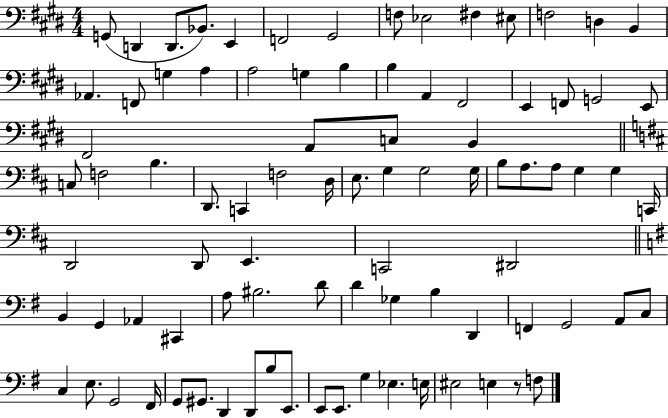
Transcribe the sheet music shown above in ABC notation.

X:1
T:
M:4/4
L:1/8
K:E clef=bass
(=G,, =D,,2 =D,,3/2 _B,,3/2) E,,2 | =F,,4 G,,4 | =F, _E,4 ^F,2 ^E, | =F,4 =D,2 B,,2 |
_A,,3 =F,, =G,2 =A,2 | A,4 =G,2 B,2 | B,2 A,,2 F,,4 | E,,2 =F,, =G,,4 E,, |
F,,4 A,, =C, B,,2 ||
K:D clef=bass
=C, =F,4 B,3 | D,,3/2 =C,,2 =F,4 D,/2 | E,3/2 G,2 G,4 G,/2 | B, A,3/2 A, G,2 G,2 =C,,/2 |
D,,4 D,, E,,3 | =C,,4 ^D,,4 ||
K:G clef=bass
B,,2 G,,2 _A,,2 ^C,,2 | A, ^B,6 D | D2 _G,2 B,2 D,,2 | =F,,2 G,,4 A,, C, |
C,2 E,3/2 G,,4 F,,/2 | G,, ^G,,3/2 D,,2 D,, B, E,,3/2 | E,, E,,3/2 G,2 _E,3 =E,/2 | ^E,4 =E,2 z =F, |]